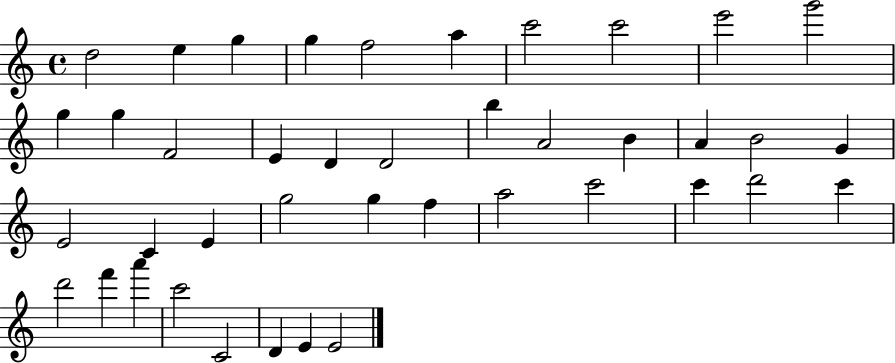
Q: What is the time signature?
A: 4/4